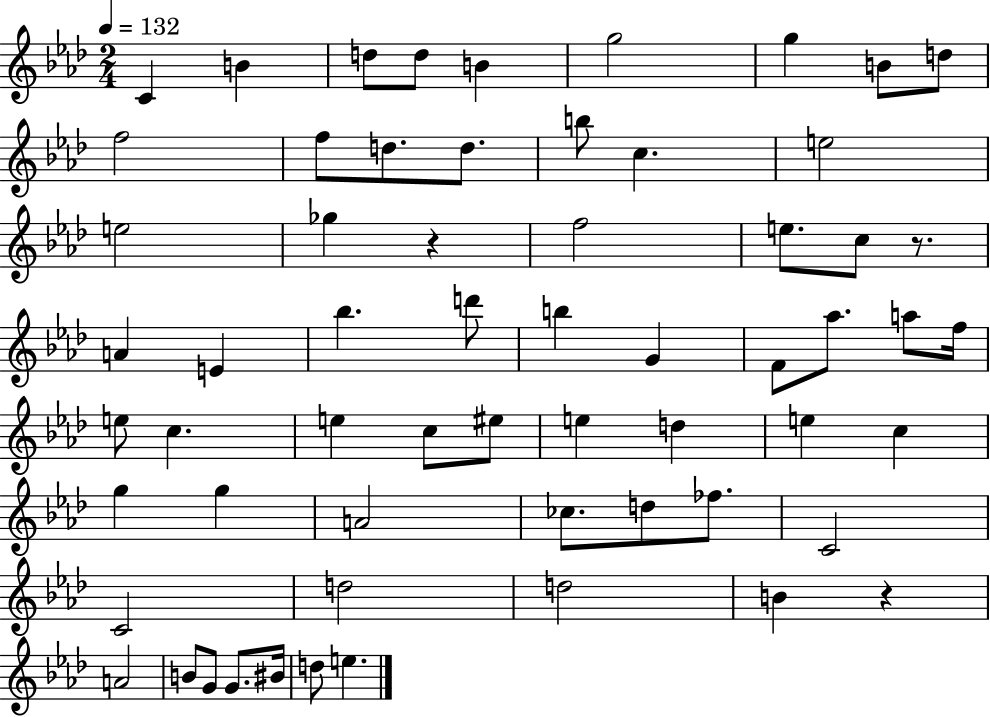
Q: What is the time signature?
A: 2/4